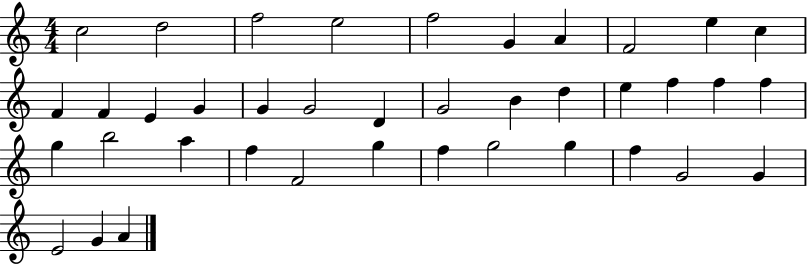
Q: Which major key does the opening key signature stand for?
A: C major